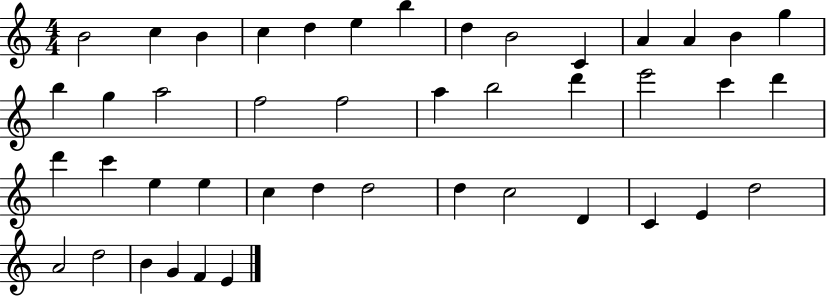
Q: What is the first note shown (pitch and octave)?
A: B4